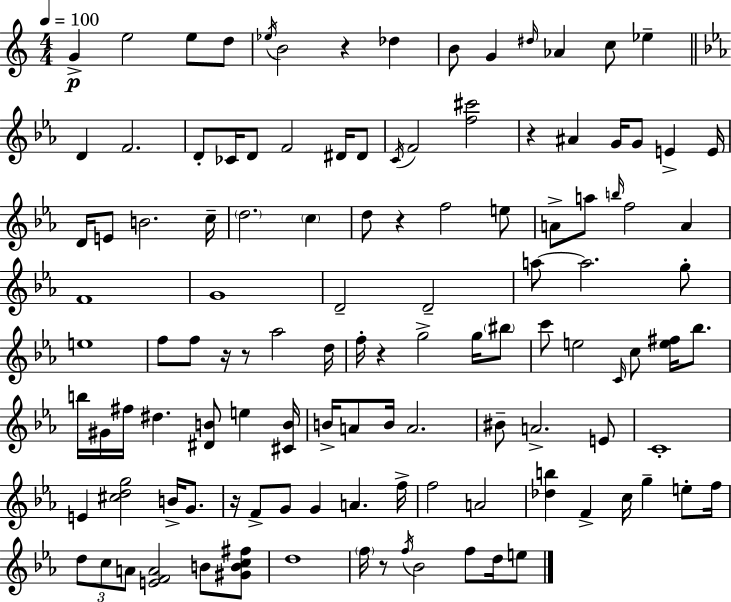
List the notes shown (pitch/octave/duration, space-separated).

G4/q E5/h E5/e D5/e {Eb5/s} B4/h R/q Db5/q B4/e G4/q {D#5/s} Ab4/q C5/e Eb5/q D4/q F4/h. D4/e Cb4/s D4/e F4/h D#4/s D#4/e {C4/s} F4/h [F5,C#6]/h R/q A#4/q G4/s G4/e E4/q E4/s D4/s E4/e B4/h. C5/s D5/h. C5/q D5/e R/q F5/h E5/e A4/e A5/e {B5/s} F5/h A4/q F4/w G4/w D4/h D4/h A5/e A5/h. G5/e E5/w F5/e F5/e R/s R/e Ab5/h D5/s F5/s R/q G5/h G5/s B#5/e C6/e E5/h {C4/s} C5/e [E5,F#5]/s Bb5/e. B5/s G#4/s F#5/s D#5/q. [D#4,B4]/e E5/q [C#4,B4]/s B4/s A4/e B4/s A4/h. B#4/e A4/h. E4/e C4/w E4/q [C#5,D5,G5]/h B4/s G4/e. R/s F4/e G4/e G4/q A4/q. F5/s F5/h A4/h [Db5,B5]/q F4/q C5/s G5/q E5/e F5/s 3(D5/e C5/e A4/e) [E4,F4,A4]/h B4/e [G#4,B4,C5,F#5]/e D5/w F5/s R/e {F5/s} Bb4/h F5/e D5/s E5/e